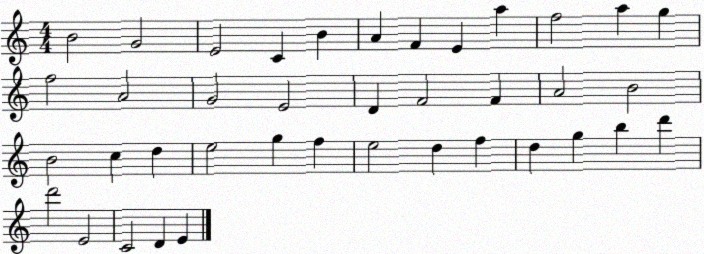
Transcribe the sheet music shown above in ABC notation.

X:1
T:
M:4/4
L:1/8
K:C
B4 G4 | E4 C2 B2 | A2 F2 E2 a2 | f4 a2 g2 |
f4 A4 | G4 E4 | D2 F4 F2 | A4 B4 |
B4 c2 d2 | e4 g2 f2 | e4 d2 f2 | d2 g2 b2 d'2 |
d'4 E4 | C4 D2 E2 |]